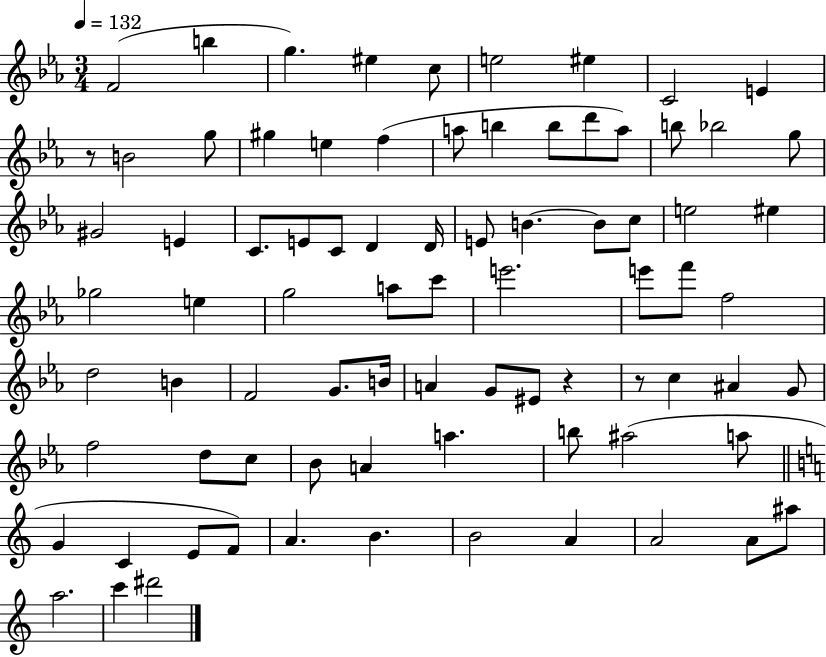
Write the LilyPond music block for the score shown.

{
  \clef treble
  \numericTimeSignature
  \time 3/4
  \key ees \major
  \tempo 4 = 132
  f'2( b''4 | g''4.) eis''4 c''8 | e''2 eis''4 | c'2 e'4 | \break r8 b'2 g''8 | gis''4 e''4 f''4( | a''8 b''4 b''8 d'''8 a''8) | b''8 bes''2 g''8 | \break gis'2 e'4 | c'8. e'8 c'8 d'4 d'16 | e'8 b'4.~ b'8 c''8 | e''2 eis''4 | \break ges''2 e''4 | g''2 a''8 c'''8 | e'''2. | e'''8 f'''8 f''2 | \break d''2 b'4 | f'2 g'8. b'16 | a'4 g'8 eis'8 r4 | r8 c''4 ais'4 g'8 | \break f''2 d''8 c''8 | bes'8 a'4 a''4. | b''8 ais''2( a''8 | \bar "||" \break \key a \minor g'4 c'4 e'8 f'8) | a'4. b'4. | b'2 a'4 | a'2 a'8 ais''8 | \break a''2. | c'''4 dis'''2 | \bar "|."
}